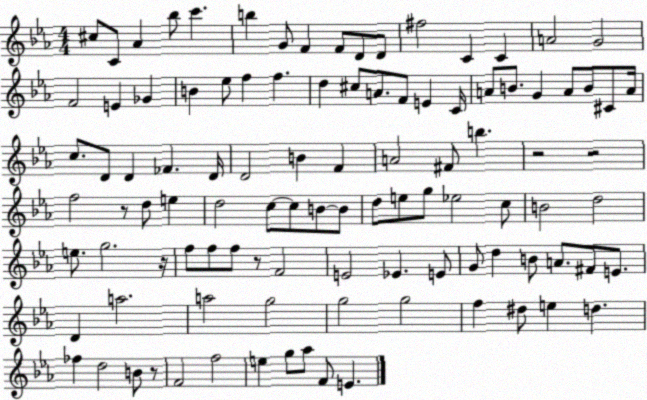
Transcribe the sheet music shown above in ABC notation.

X:1
T:
M:4/4
L:1/8
K:Eb
^c =C A2 b =c'3 | =b2 G F2 F D D | ^f4 C2 C2 | =A4 G4 |
F4 =E2 _G2 | =B2 e f2 f3 | d2 ^c =A3/2 F =E2 =C/2 | =A =B3/2 G2 =A =B ^C =A/2 |
c3/2 D D2 _F3 D/2 | D4 =B2 F2 | =A4 ^F =b3 | z4 z4 |
f4 z d =e2 | d4 c- c =B- =B | d =e g _e4 c | =B4 d4 |
=e3/2 g6 z/2 | f f f z F4 | =E4 _E3 =E | G d2 =B =A3/2 ^F =E3/2 |
D2 =a6 | =a4 g4 | g4 g4 | f2 ^d =e2 =d3 |
_f2 d4 =B z | F4 f4 | =e2 g a F =E3 |]